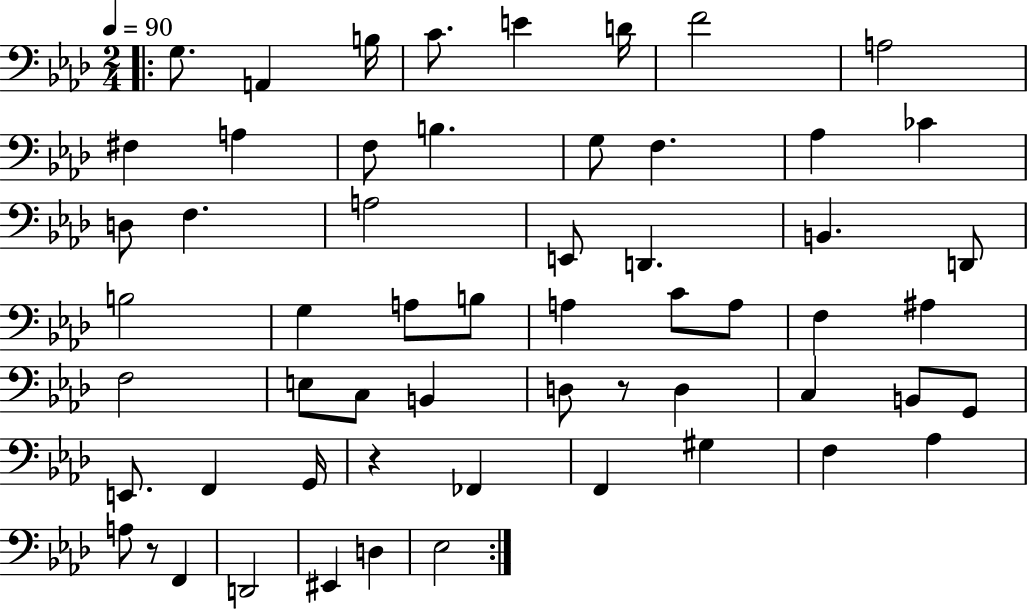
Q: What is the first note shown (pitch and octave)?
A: G3